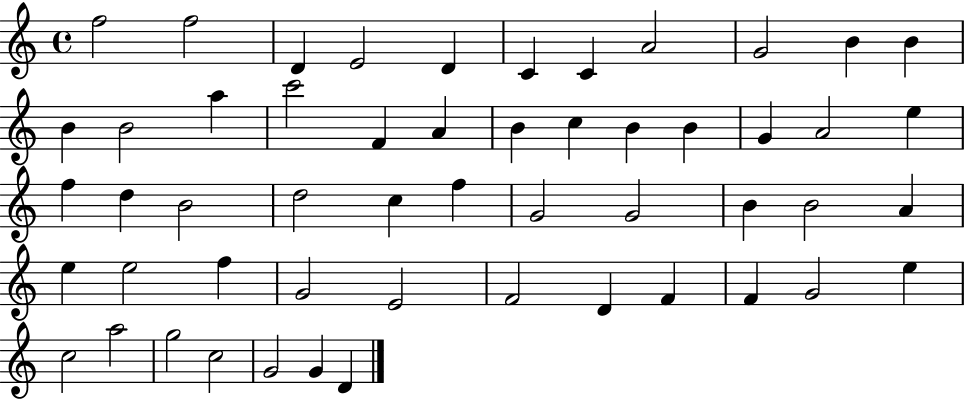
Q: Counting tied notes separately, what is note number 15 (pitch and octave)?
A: C6